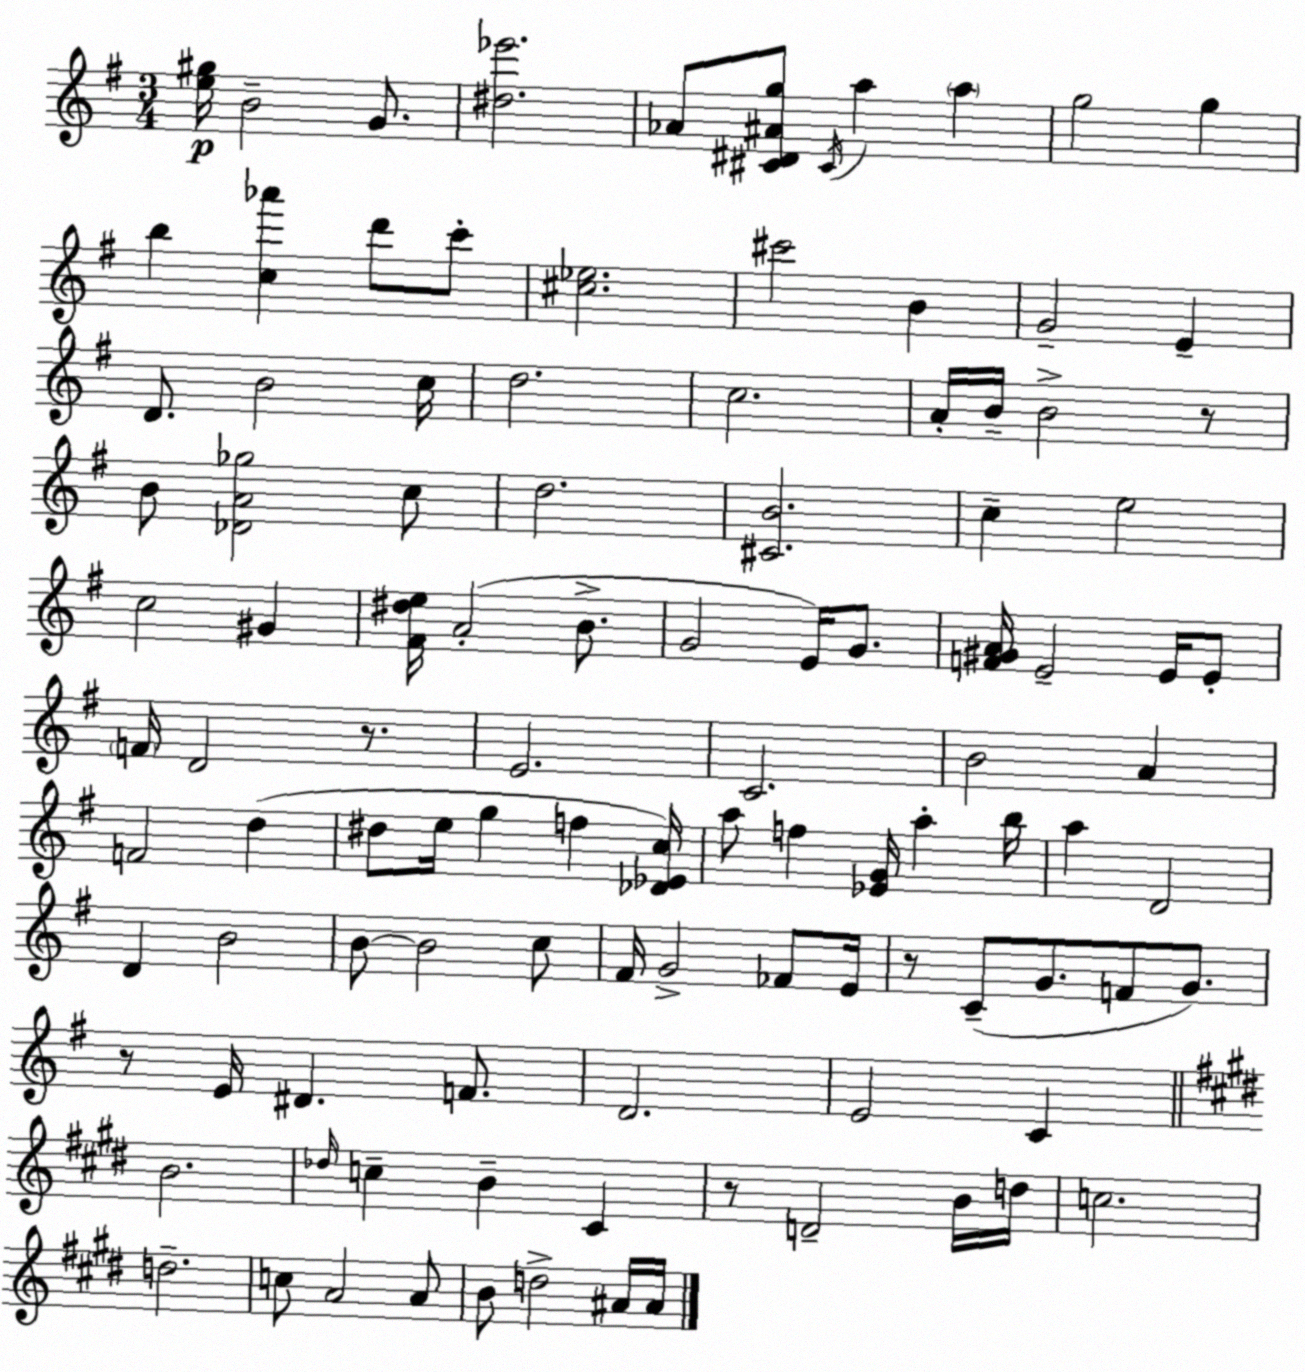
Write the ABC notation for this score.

X:1
T:
M:3/4
L:1/8
K:Em
!p![e^g]/2 !tenuto!B4 =G3/2 | [^d_e']6 | _A [^C^D^Ag] {/^C/2} =a2 =a2 | g4 g2 |
b2 [c_a']2 d' .c' | [^c_e]6 | ^c'4 B2 | !tenuto!G4 !tenuto!E2 |
D3/2 B4 c/2 | d6 | c6 | .A/2 !tenuto!B/2 !accent!B4 z |
B [_DA_g]4 c | d6 | [^CB]6 | !tenuto!c2 e4 |
c4 ^G2 | [F^de]/2 (.A4 !accent!B3/2 | G4 E/2) G3/2 | [=F^GA]/2 !tenuto!E4 E/2 .E |
=F/2 D4 z3/2 | E6 | C6 | B4 A2 |
=F4 (d2 | ^d e/2 g2 =f2 [_D_Ec]/2) | a =f2 [_EG]/2 .a2 b/2 | a2 D4 |
D2 B4 | B- B4 c | F/2 !accent!G4 _F E/2 | z (!tenuto!C G3/2 =F G3/2) |
z E/2 ^D3 =F3/2 | D6 | E4 C2 ||
K:E
B6 | {_d/2} !tenuto!=c2 !tenuto!B2 ^C2 | z !tenuto!=D4 B/2 =d/2 | =c6 |
!tenuto!=d6 | =c A4 A | B !accent!=d4 ^A/2 ^A/2 |]